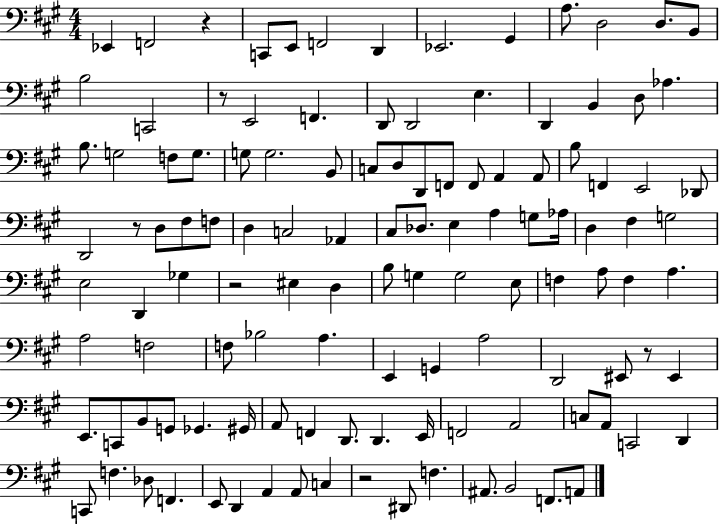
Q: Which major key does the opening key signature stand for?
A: A major